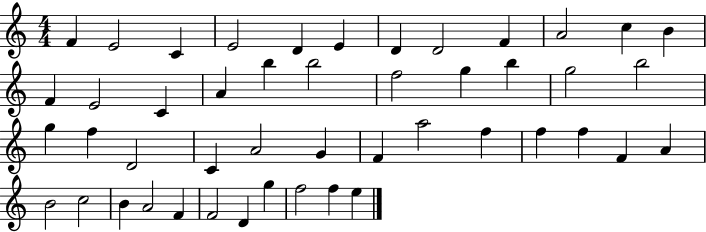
{
  \clef treble
  \numericTimeSignature
  \time 4/4
  \key c \major
  f'4 e'2 c'4 | e'2 d'4 e'4 | d'4 d'2 f'4 | a'2 c''4 b'4 | \break f'4 e'2 c'4 | a'4 b''4 b''2 | f''2 g''4 b''4 | g''2 b''2 | \break g''4 f''4 d'2 | c'4 a'2 g'4 | f'4 a''2 f''4 | f''4 f''4 f'4 a'4 | \break b'2 c''2 | b'4 a'2 f'4 | f'2 d'4 g''4 | f''2 f''4 e''4 | \break \bar "|."
}